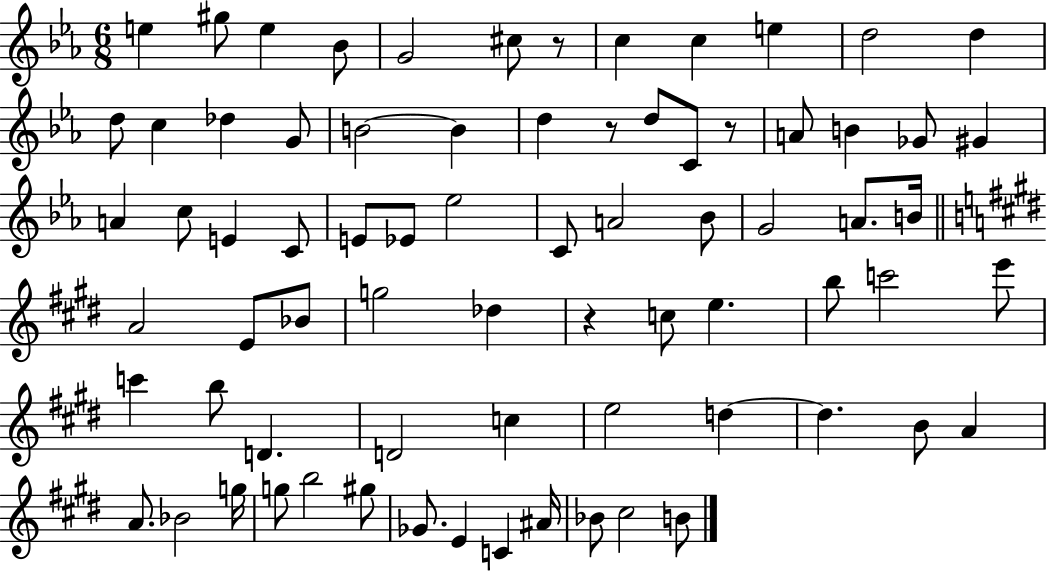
{
  \clef treble
  \numericTimeSignature
  \time 6/8
  \key ees \major
  e''4 gis''8 e''4 bes'8 | g'2 cis''8 r8 | c''4 c''4 e''4 | d''2 d''4 | \break d''8 c''4 des''4 g'8 | b'2~ b'4 | d''4 r8 d''8 c'8 r8 | a'8 b'4 ges'8 gis'4 | \break a'4 c''8 e'4 c'8 | e'8 ees'8 ees''2 | c'8 a'2 bes'8 | g'2 a'8. b'16 | \break \bar "||" \break \key e \major a'2 e'8 bes'8 | g''2 des''4 | r4 c''8 e''4. | b''8 c'''2 e'''8 | \break c'''4 b''8 d'4. | d'2 c''4 | e''2 d''4~ | d''4. b'8 a'4 | \break a'8. bes'2 g''16 | g''8 b''2 gis''8 | ges'8. e'4 c'4 ais'16 | bes'8 cis''2 b'8 | \break \bar "|."
}